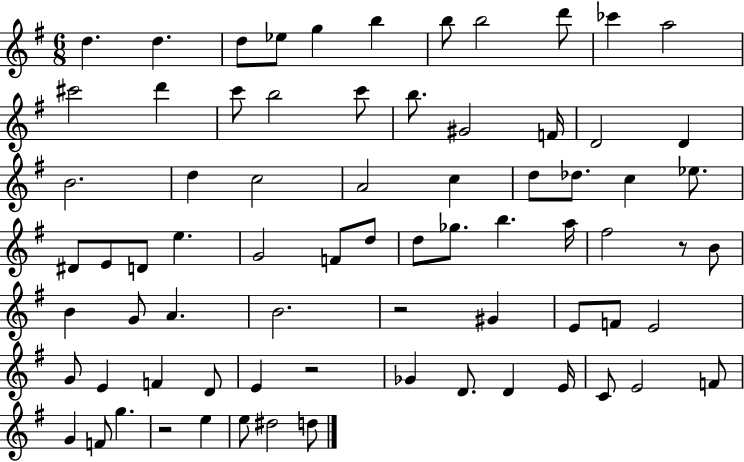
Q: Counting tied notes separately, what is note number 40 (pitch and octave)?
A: B5